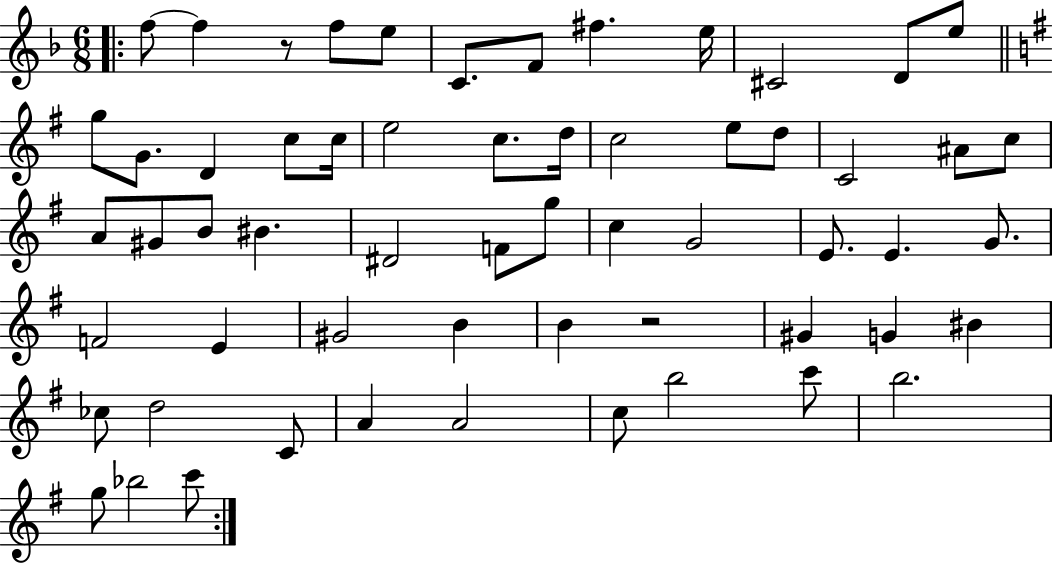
{
  \clef treble
  \numericTimeSignature
  \time 6/8
  \key f \major
  \repeat volta 2 { \bar ".|:" f''8~ f''4 r8 f''8 e''8 | c'8. f'8 fis''4. e''16 | cis'2 d'8 e''8 | \bar "||" \break \key e \minor g''8 g'8. d'4 c''8 c''16 | e''2 c''8. d''16 | c''2 e''8 d''8 | c'2 ais'8 c''8 | \break a'8 gis'8 b'8 bis'4. | dis'2 f'8 g''8 | c''4 g'2 | e'8. e'4. g'8. | \break f'2 e'4 | gis'2 b'4 | b'4 r2 | gis'4 g'4 bis'4 | \break ces''8 d''2 c'8 | a'4 a'2 | c''8 b''2 c'''8 | b''2. | \break g''8 bes''2 c'''8 | }
}